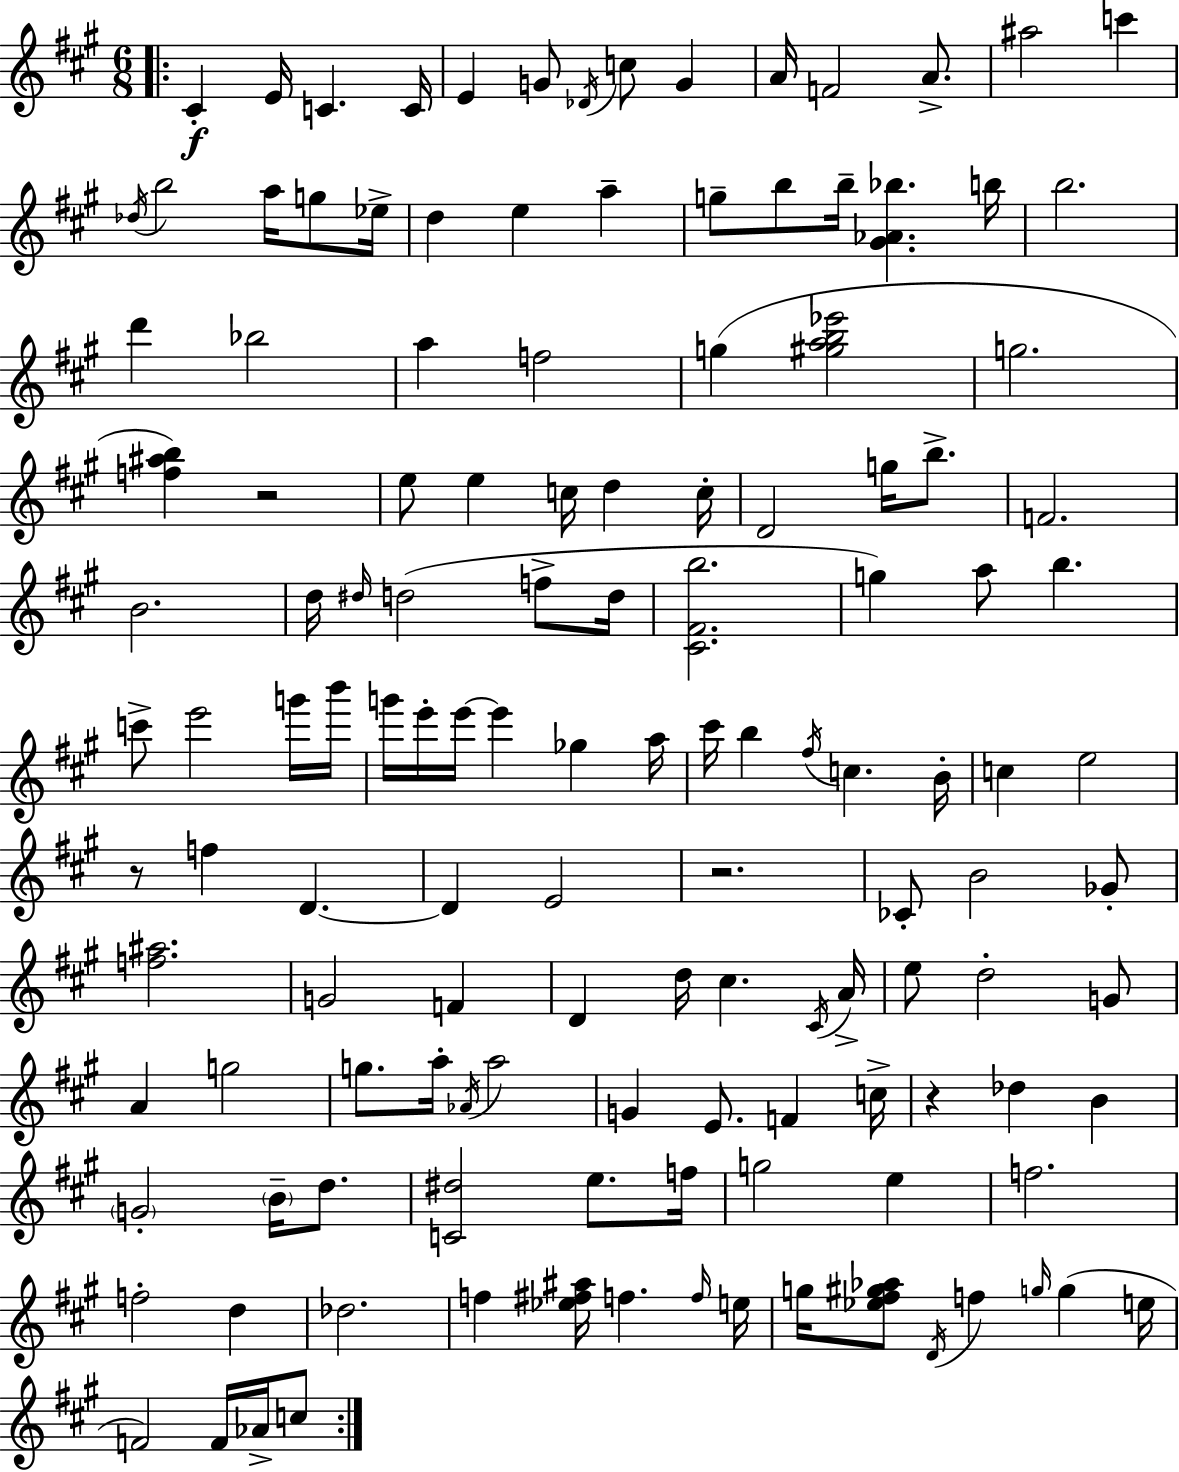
X:1
T:
M:6/8
L:1/8
K:A
|: !f!.C2 E/2 =C3 =C/2 | E2 =G {/_D/2} =c =G2 | A/2 =F4 !accent!A3/2 | ^a4 =c'2 |
{/_d/2} b4 a/2 =g !accent!_e/2 | d2 e2 !tenuto!a2 | !tenuto!=g b !tenuto!b/2 [^G_A_b]3 =b/2 | b6 |
d'2 _b4 | a2 =f4 | (=g2 [^gab_e']4 | =g6 |
[=f^ab]2) z4 | e e2 =c/2 d2 .=c/2 | D4 =g/2 !accent!b3/2 | =F6 |
B6 | d/2 {^d/2} (=d4 !accent!=f =d/2 | [CFb]6 | =g2) a b3 |
!accent!=c' e'4 =g'/2 b'/2 | =g'/2 .e'/2 e'/2- e'2 _g2 a/2 | c'/2 b2 {/f/2} =c3 .B/2 | =c2 e4 |
z =f2 D3- | D2 E4 | z6 | ._C B4 ._G |
[=f^a]6 | =G4 =F2 | D2 d/2 c3 {/C/2} !accent!A/2 | e .d4 =G |
A2 =g4 | =g3/2 .a/2 {/_A/2} =a4 | =G2 E3/2 =F2 !accent!=c/2 | z2 _d2 B2 |
.=G4 !tenuto!B/2 d3/2 | [=C^d]4 e3/2 =f/2 | =g4 e2 | =f6 |
.=f4 d2 | _d6 | =f2 [_e^f^a]/2 =f3 {=f/2} =e/2 | =g/2 [_ef^g_a] {/D/2} =f2 {=g/2} (=g2 =e/2 |
=F4) =F/2 !accent!_A/2 =c :|